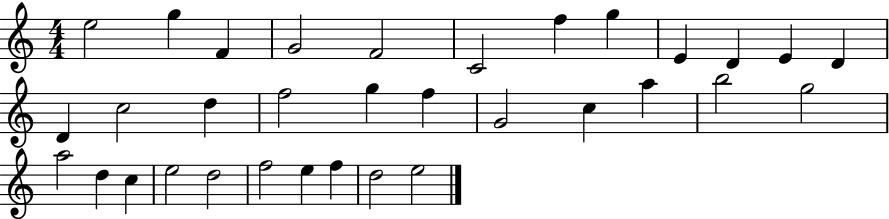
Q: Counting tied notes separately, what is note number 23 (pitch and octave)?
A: G5